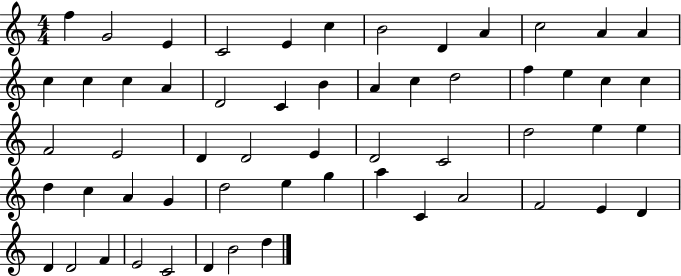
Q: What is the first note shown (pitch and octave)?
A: F5